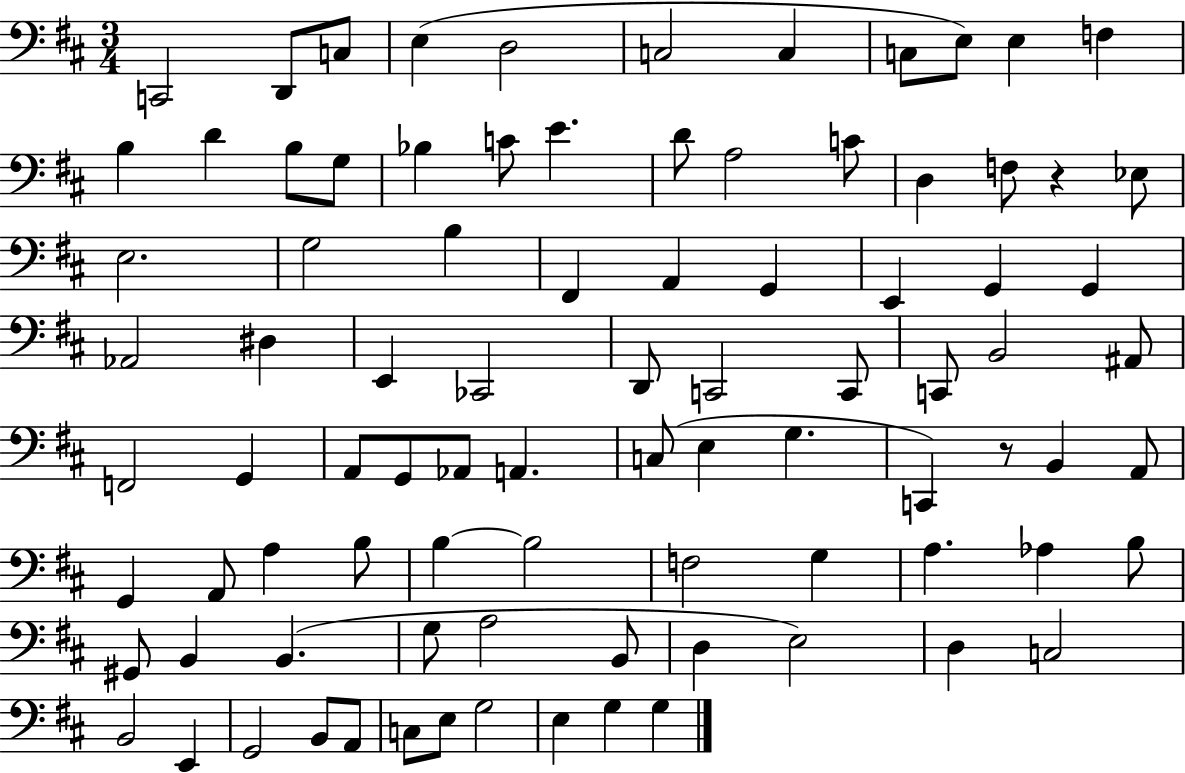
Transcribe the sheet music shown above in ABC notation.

X:1
T:
M:3/4
L:1/8
K:D clef=bass
=C,,4 D,, =C, | (E,2 D,4 | =C,4 =C,2 | =C, E,) E,2 =F,2 |
B,2 D2 B, G, | _B,2 =C E3 | D A,4 =C | D,2 =F, z2 _E, |
E,6 | G,4 B,2 | F,,2 A,,2 G,,2 | E,,2 G,,2 G,,2 |
_A,,4 ^D,2 | E,,2 _C,,4 | D,, =C,,4 =C,, | =C,, B,,4 ^A,, |
=F,,4 G,,2 | A,, G,, _A,, =A,,3 | (=C, E,2 G,3 | =C,,2) z B,,2 A,, |
G,,2 A,, A,2 B, | B,2- B,4 | =F,4 G,2 | A,3 _A,2 B, |
^G,, B,,2 (B,,3 | G, A,4 B,, | D,2 E,4) | D,2 =C,4 |
B,,4 E,,2 | G,,4 B,, A,, | =C, E, G,4 | E,2 G,2 G,2 |]